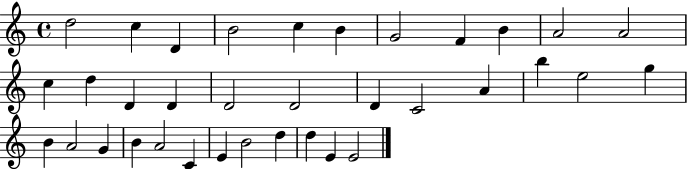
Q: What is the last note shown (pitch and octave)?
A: E4